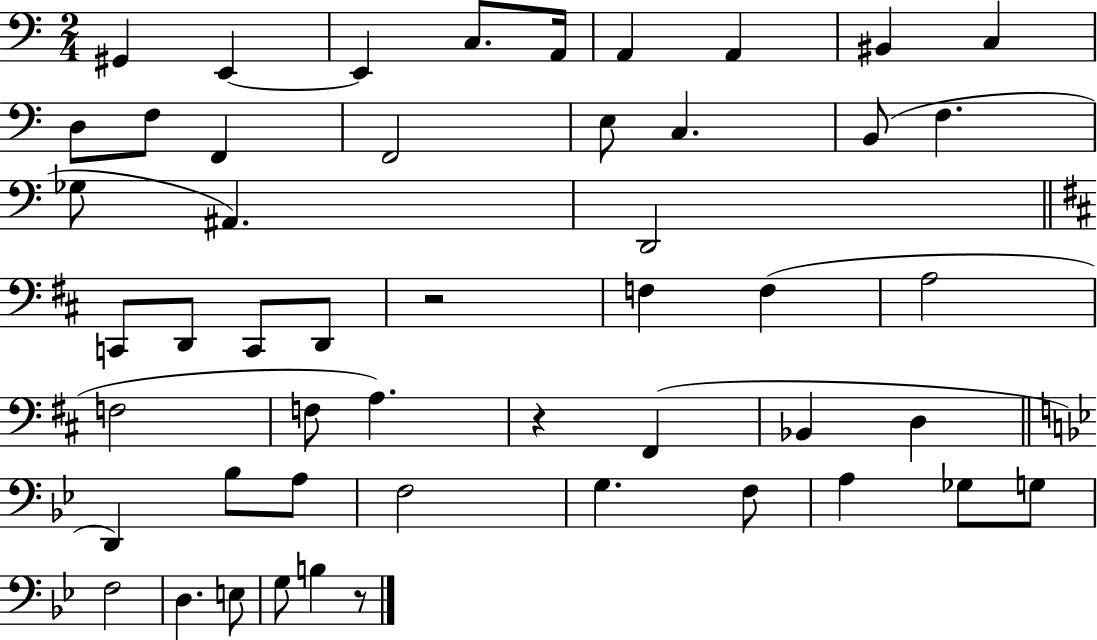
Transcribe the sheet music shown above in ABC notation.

X:1
T:
M:2/4
L:1/8
K:C clef=bass
^G,,2 E,,2- | E,,2 C,3/2 A,,/2 | A,,2 A,,2 | ^B,,2 C,2 |
D, F, F,,2 | F,,4 | E, C,3 | (B,, F,3 |
_G, ^A,,3) | D,,4 ||
K:D clef=bass
=C,, D,, =C,, D,, | z4 | =F,2 (=F,2 | A,4 |
=F,4 | =F, A,3) | z2 (F,,2 | _B,,2 D,2 ||
K:Bb clef=bass
D,,2) B, A, | F,4 | G,3 F, | A,2 _G, =G, |
F,4 | D,3 =E, | G, =B,2 z |]